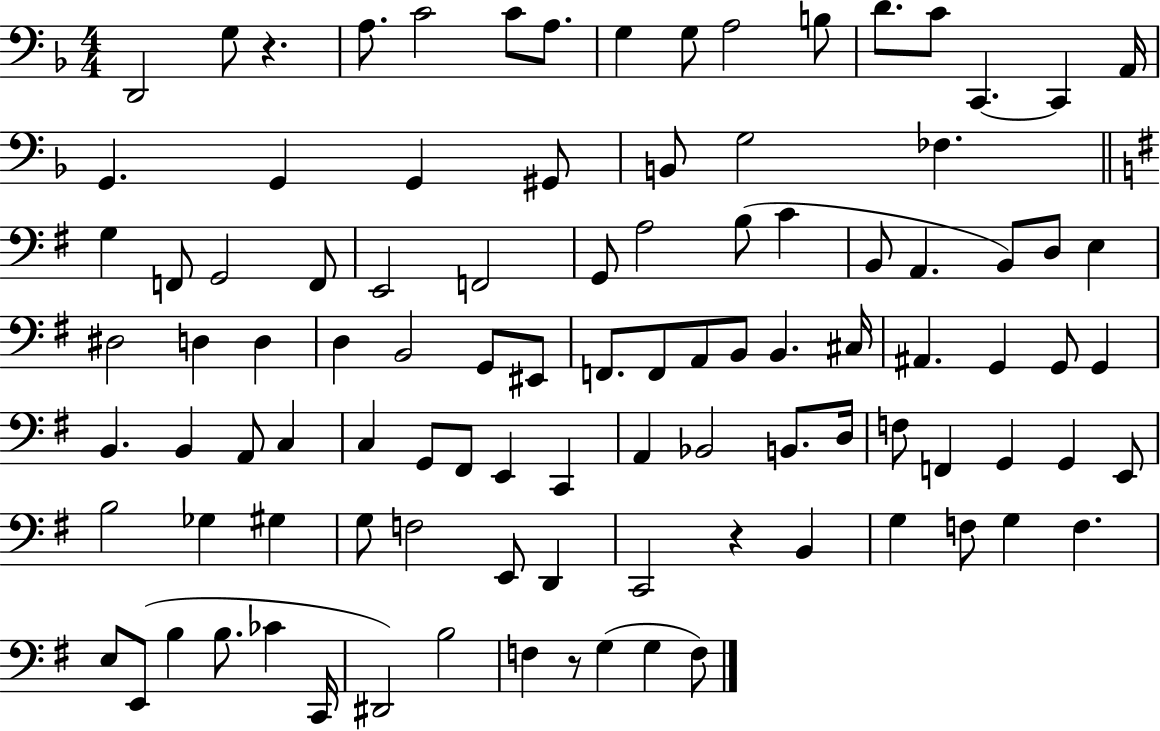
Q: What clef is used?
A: bass